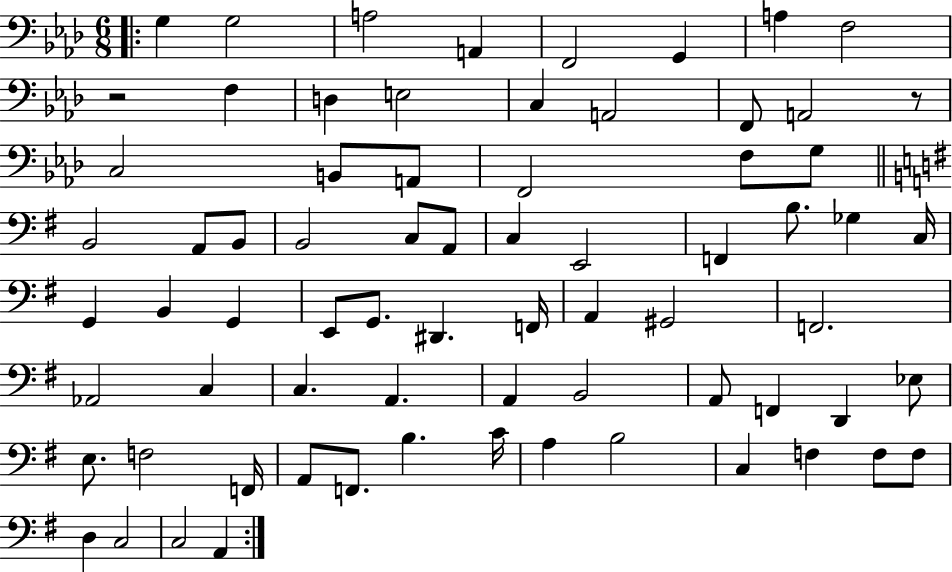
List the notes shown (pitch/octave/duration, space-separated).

G3/q G3/h A3/h A2/q F2/h G2/q A3/q F3/h R/h F3/q D3/q E3/h C3/q A2/h F2/e A2/h R/e C3/h B2/e A2/e F2/h F3/e G3/e B2/h A2/e B2/e B2/h C3/e A2/e C3/q E2/h F2/q B3/e. Gb3/q C3/s G2/q B2/q G2/q E2/e G2/e. D#2/q. F2/s A2/q G#2/h F2/h. Ab2/h C3/q C3/q. A2/q. A2/q B2/h A2/e F2/q D2/q Eb3/e E3/e. F3/h F2/s A2/e F2/e. B3/q. C4/s A3/q B3/h C3/q F3/q F3/e F3/e D3/q C3/h C3/h A2/q